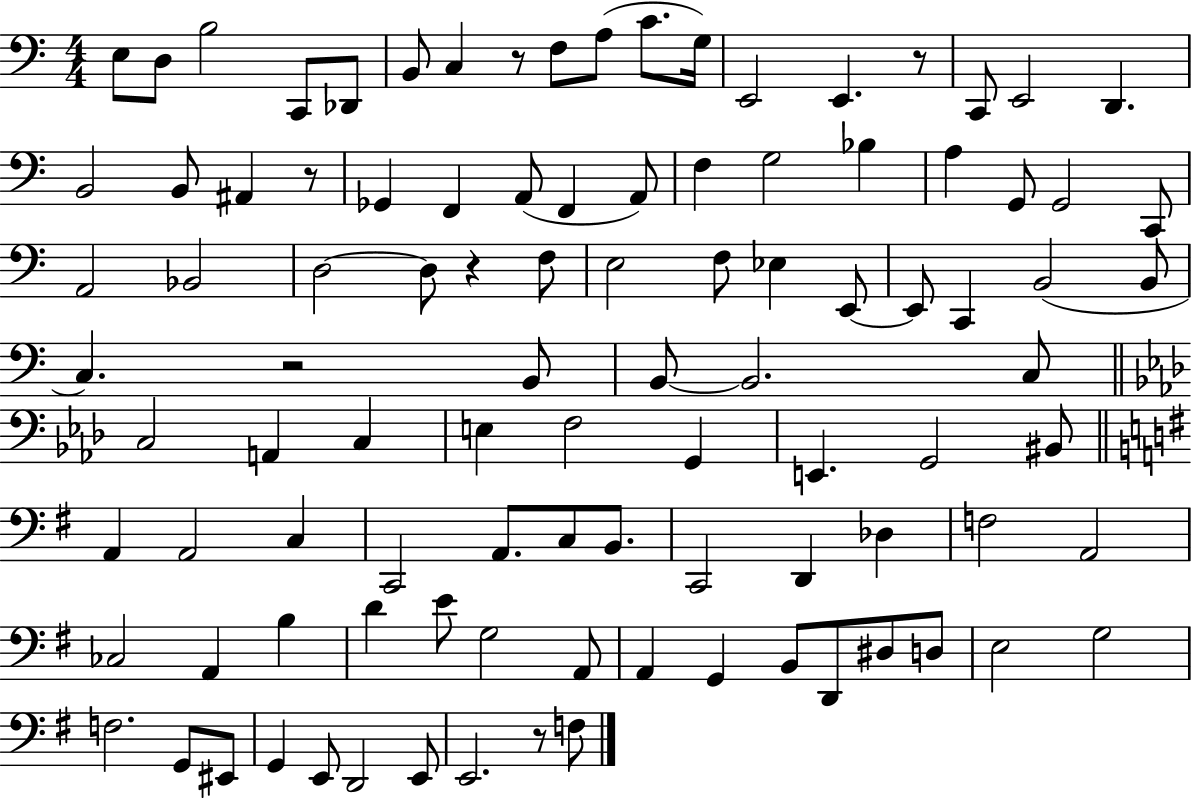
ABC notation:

X:1
T:
M:4/4
L:1/8
K:C clef=bass
E, D, B,4 C,, _D,, | B,, C,2 z F, (A, C3/2 G,/2) | E,,4 E,,3 z | C,, E,,4 D,,3 |
B,,4 B,, ^A,,2 z | _G,,2 F,,2 (A,, F,,2 A,,) | F,2 G,4 _B,2 | A,2 G,, G,,4 C,, |
A,,4 _B,,4 | D,4- D, z2 F, | E,4 F, _E,2 =E,,- | E,, C,,2 (B,,4 B,, |
C,3) z4 B,, | B,,- B,,6 C, ||
K:Fm clef=bass
C,4 =A,,2 C,2 | =E,2 F,4 G,,2 | =E,,3 G,,4 ^B,, ||
K:Em clef=bass
A,,2 A,,4 C,2 | C,,4 A,,3/2 C, B,,3/2 | C,,4 D,,2 _D,2 | =F,4 A,,4 |
_C,4 A,,2 B,2 | D2 E G,4 A,, | A,,2 G,,2 B,, D,, ^D, =D, | E,4 G,4 |
=F,6 G,, ^E,, | G,,2 E,, D,,4 E,, | E,,6 z =F, |]